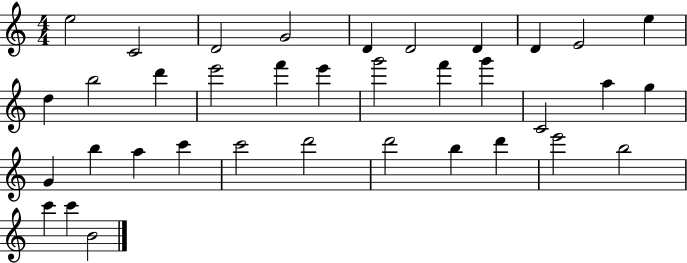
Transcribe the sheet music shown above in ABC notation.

X:1
T:
M:4/4
L:1/8
K:C
e4 C4 | D4 G4 | D2 D4 D2 | D2 E4 e2 |
d2 b4 d'2 | e'4 f'2 e'2 | g'4 f'2 g'2 | C4 a2 g2 |
G2 b2 a2 c'2 | c'4 d'4 | d'4 b2 d'2 | e'4 b4 |
c'2 c'2 B4 |]